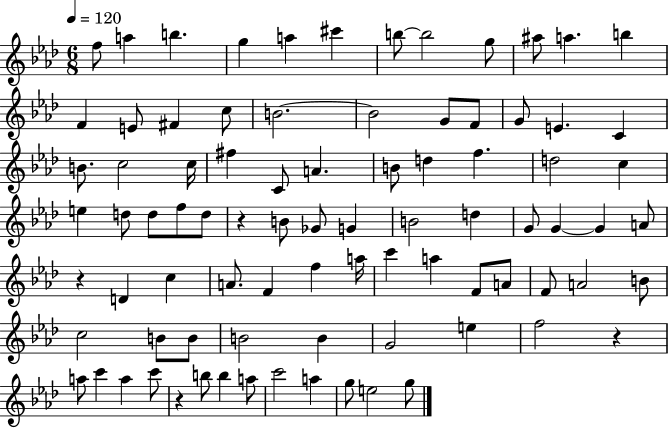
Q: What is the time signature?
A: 6/8